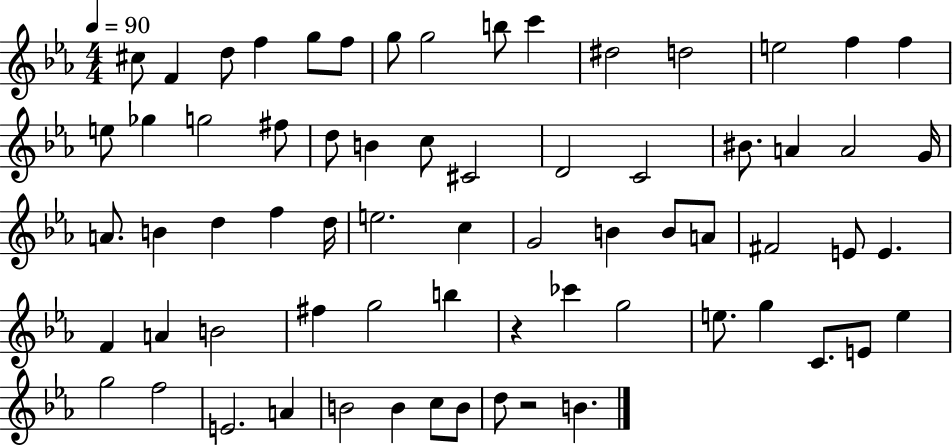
C#5/e F4/q D5/e F5/q G5/e F5/e G5/e G5/h B5/e C6/q D#5/h D5/h E5/h F5/q F5/q E5/e Gb5/q G5/h F#5/e D5/e B4/q C5/e C#4/h D4/h C4/h B#4/e. A4/q A4/h G4/s A4/e. B4/q D5/q F5/q D5/s E5/h. C5/q G4/h B4/q B4/e A4/e F#4/h E4/e E4/q. F4/q A4/q B4/h F#5/q G5/h B5/q R/q Cb6/q G5/h E5/e. G5/q C4/e. E4/e E5/q G5/h F5/h E4/h. A4/q B4/h B4/q C5/e B4/e D5/e R/h B4/q.